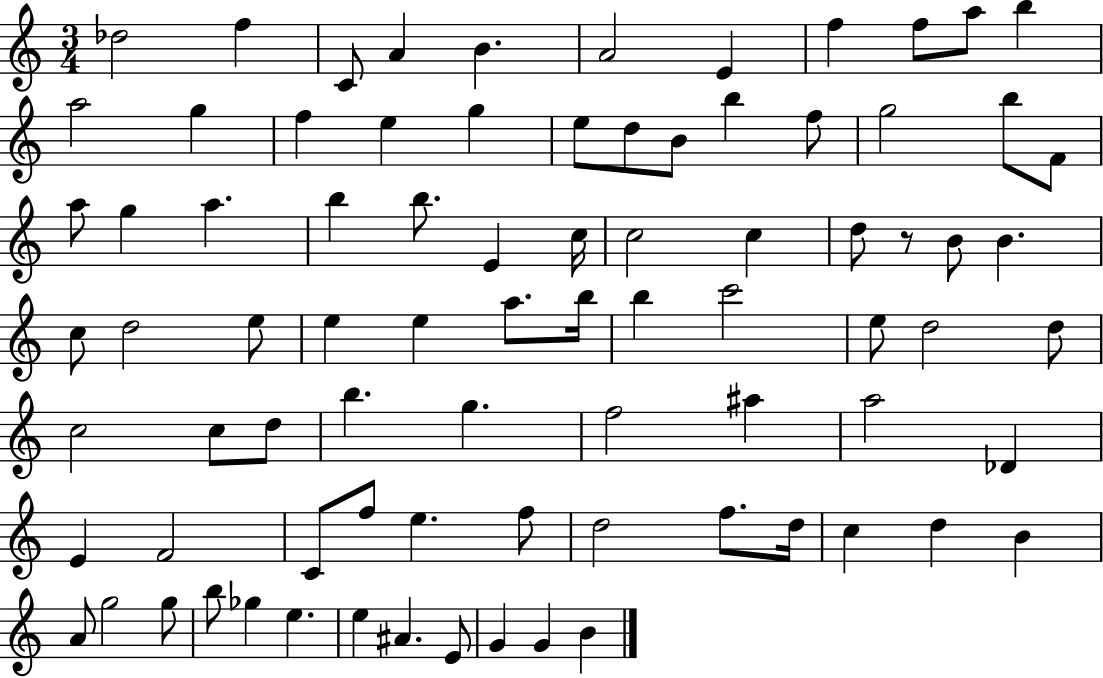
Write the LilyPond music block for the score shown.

{
  \clef treble
  \numericTimeSignature
  \time 3/4
  \key c \major
  des''2 f''4 | c'8 a'4 b'4. | a'2 e'4 | f''4 f''8 a''8 b''4 | \break a''2 g''4 | f''4 e''4 g''4 | e''8 d''8 b'8 b''4 f''8 | g''2 b''8 f'8 | \break a''8 g''4 a''4. | b''4 b''8. e'4 c''16 | c''2 c''4 | d''8 r8 b'8 b'4. | \break c''8 d''2 e''8 | e''4 e''4 a''8. b''16 | b''4 c'''2 | e''8 d''2 d''8 | \break c''2 c''8 d''8 | b''4. g''4. | f''2 ais''4 | a''2 des'4 | \break e'4 f'2 | c'8 f''8 e''4. f''8 | d''2 f''8. d''16 | c''4 d''4 b'4 | \break a'8 g''2 g''8 | b''8 ges''4 e''4. | e''4 ais'4. e'8 | g'4 g'4 b'4 | \break \bar "|."
}